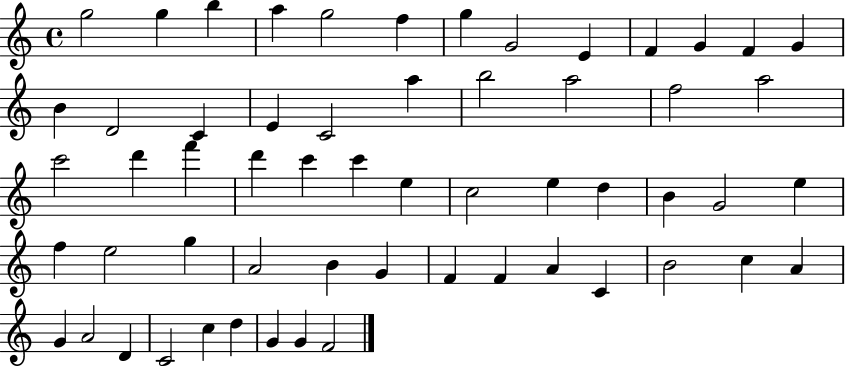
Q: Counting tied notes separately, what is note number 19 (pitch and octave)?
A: A5